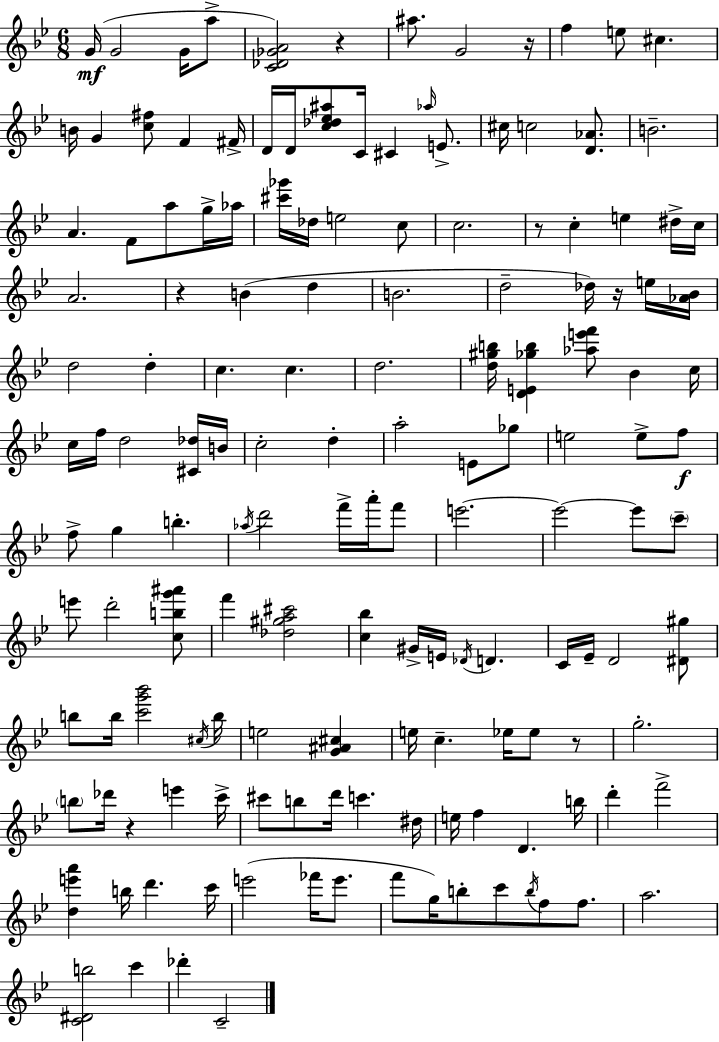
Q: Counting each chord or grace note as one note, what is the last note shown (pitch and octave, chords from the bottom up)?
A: C4